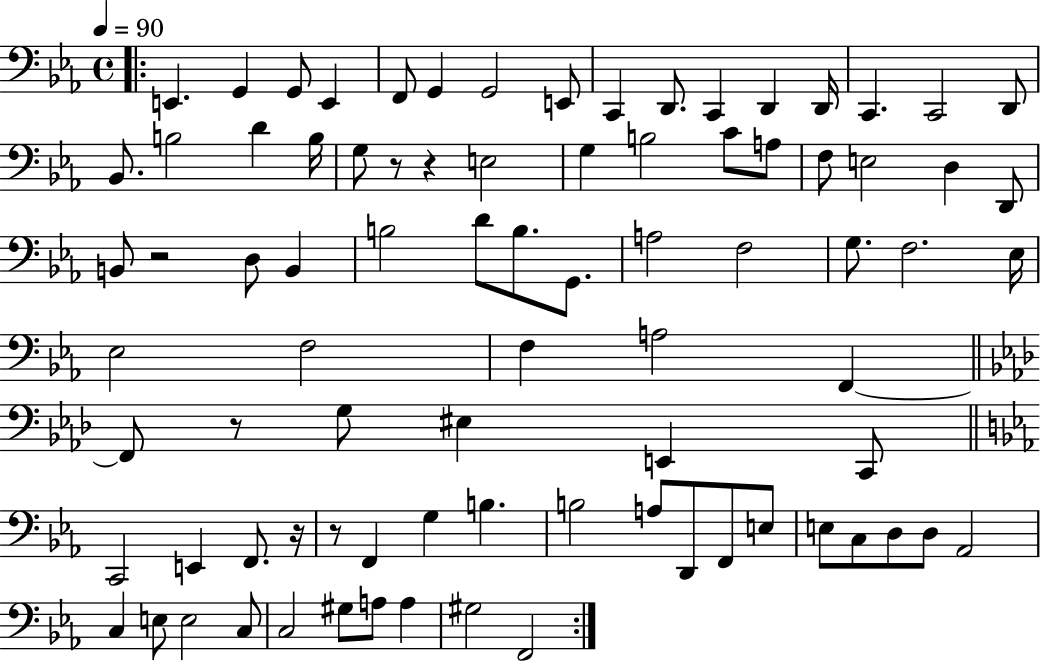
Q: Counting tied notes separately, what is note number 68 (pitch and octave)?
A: Ab2